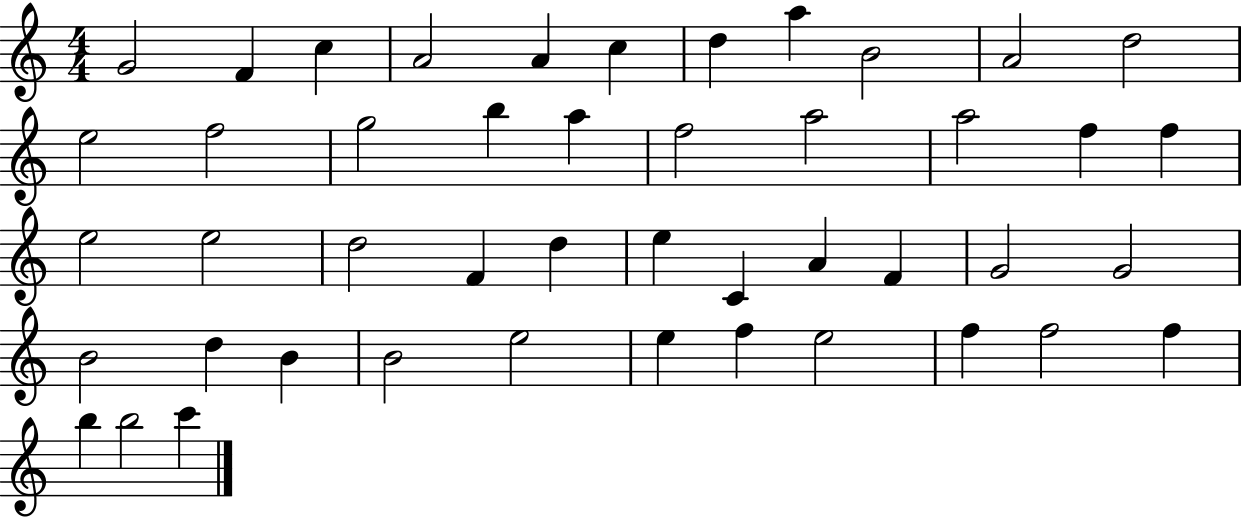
{
  \clef treble
  \numericTimeSignature
  \time 4/4
  \key c \major
  g'2 f'4 c''4 | a'2 a'4 c''4 | d''4 a''4 b'2 | a'2 d''2 | \break e''2 f''2 | g''2 b''4 a''4 | f''2 a''2 | a''2 f''4 f''4 | \break e''2 e''2 | d''2 f'4 d''4 | e''4 c'4 a'4 f'4 | g'2 g'2 | \break b'2 d''4 b'4 | b'2 e''2 | e''4 f''4 e''2 | f''4 f''2 f''4 | \break b''4 b''2 c'''4 | \bar "|."
}